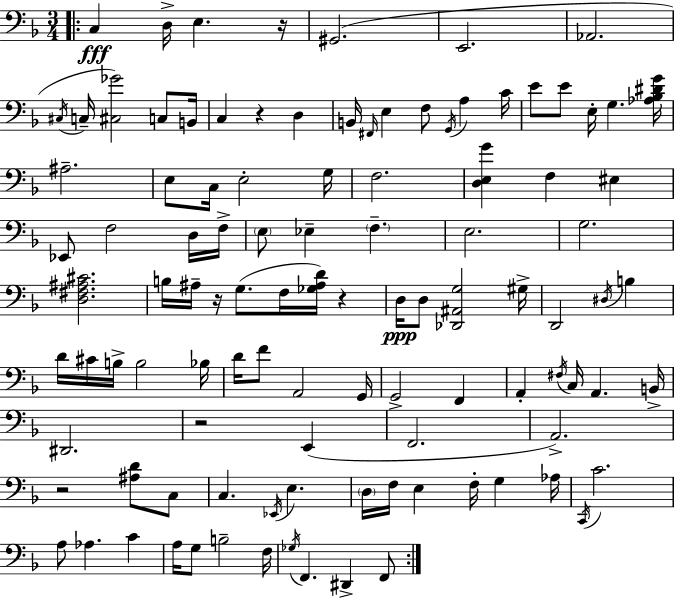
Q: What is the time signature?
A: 3/4